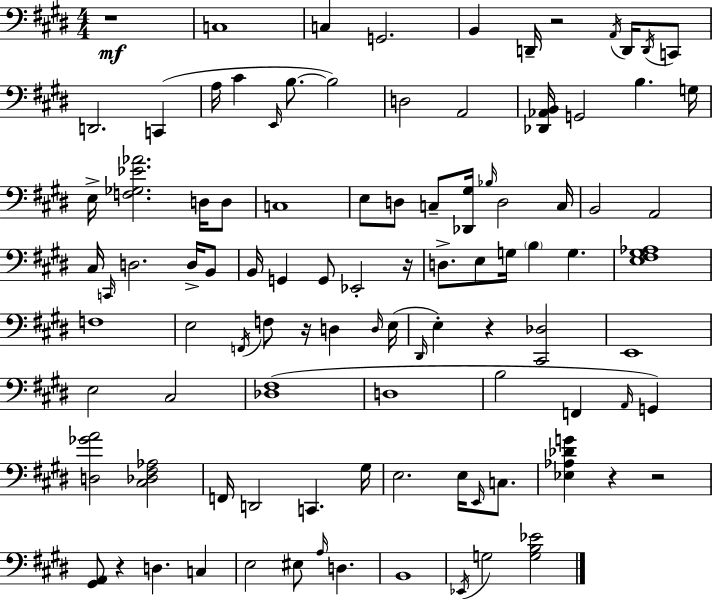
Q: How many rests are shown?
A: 8